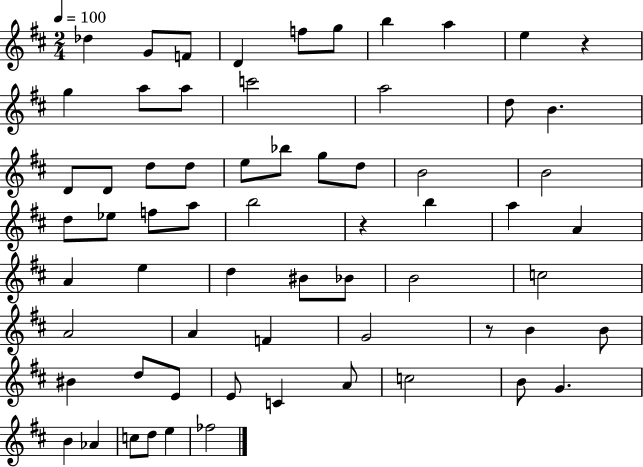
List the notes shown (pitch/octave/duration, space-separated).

Db5/q G4/e F4/e D4/q F5/e G5/e B5/q A5/q E5/q R/q G5/q A5/e A5/e C6/h A5/h D5/e B4/q. D4/e D4/e D5/e D5/e E5/e Bb5/e G5/e D5/e B4/h B4/h D5/e Eb5/e F5/e A5/e B5/h R/q B5/q A5/q A4/q A4/q E5/q D5/q B#4/e Bb4/e B4/h C5/h A4/h A4/q F4/q G4/h R/e B4/q B4/e B#4/q D5/e E4/e E4/e C4/q A4/e C5/h B4/e G4/q. B4/q Ab4/q C5/e D5/e E5/q Fb5/h